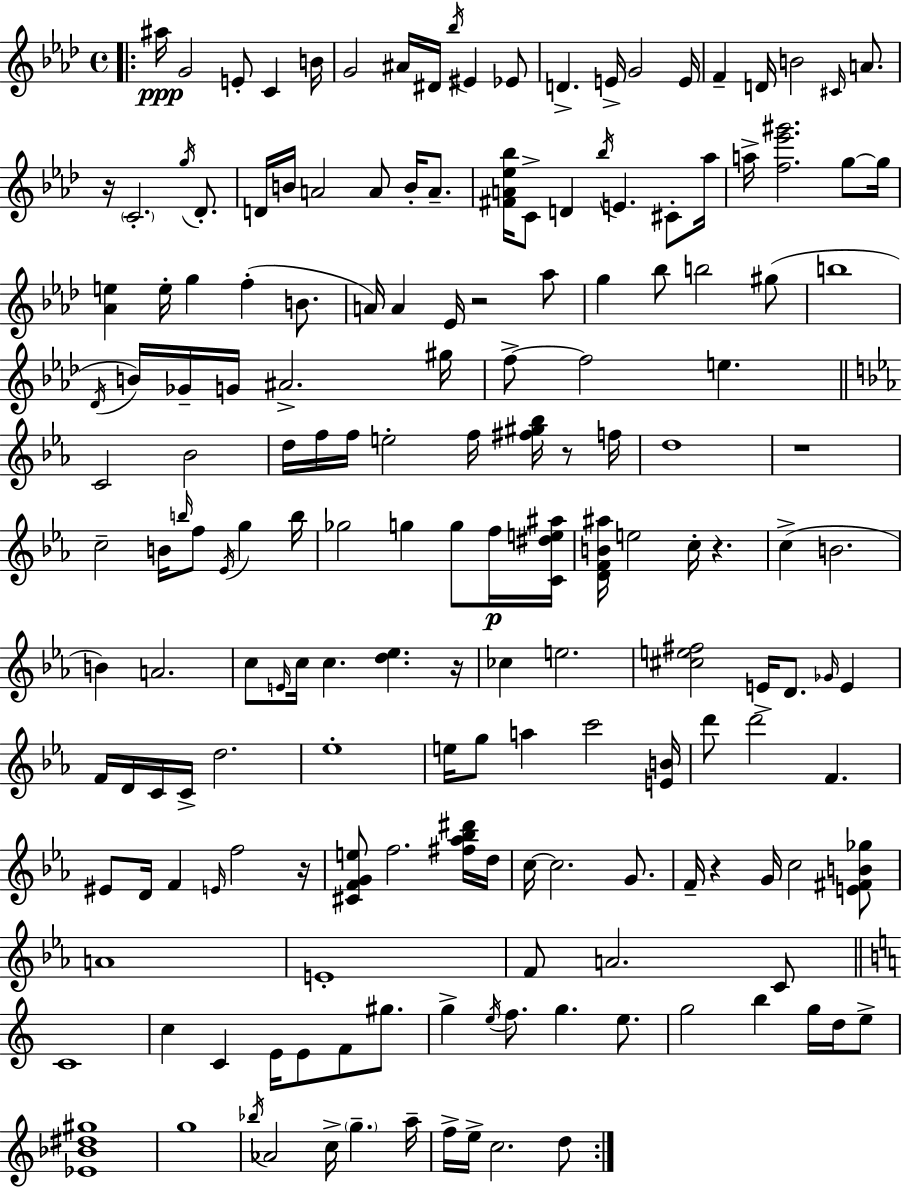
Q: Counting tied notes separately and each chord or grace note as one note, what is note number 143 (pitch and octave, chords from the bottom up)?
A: E4